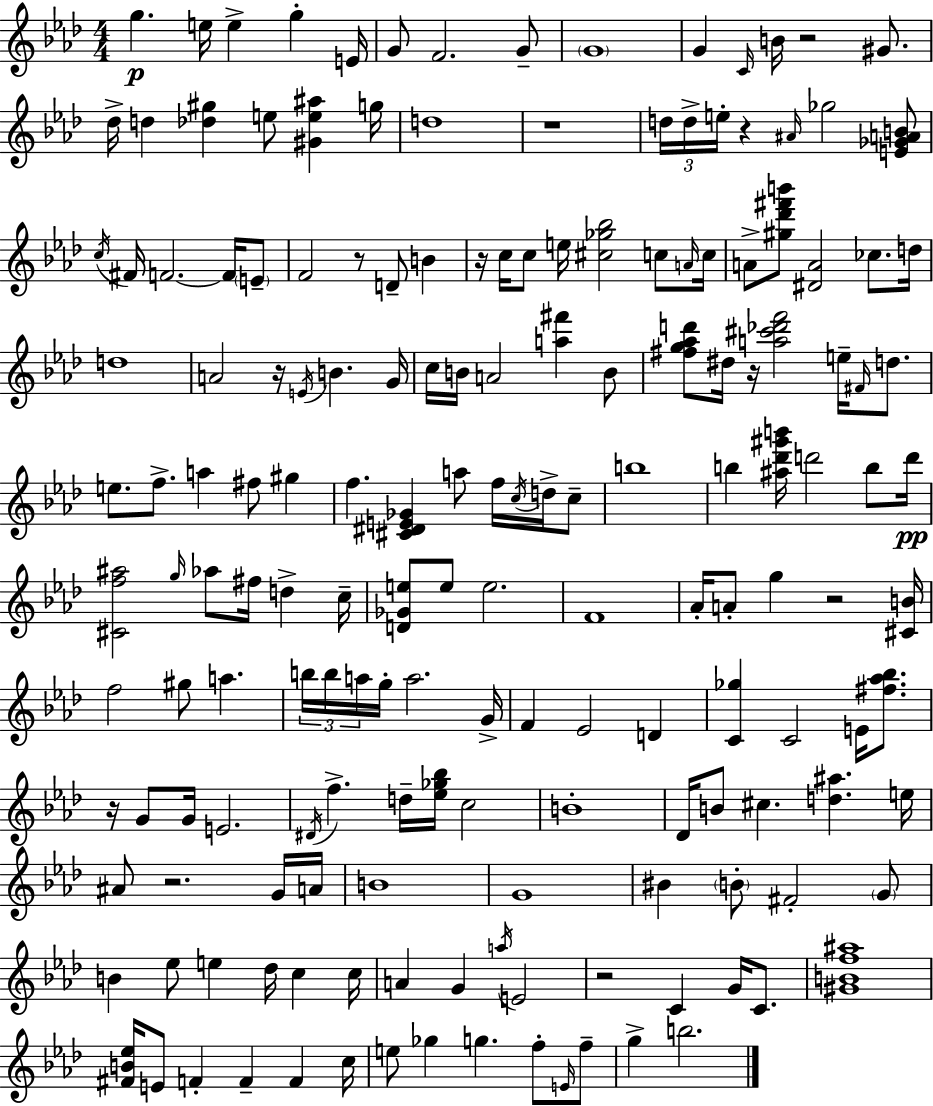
G5/q. E5/s E5/q G5/q E4/s G4/e F4/h. G4/e G4/w G4/q {C4/s} B4/s R/h G#4/e. Db5/s D5/q [Db5,G#5]/q E5/e [G#4,E5,A#5]/q G5/s D5/w R/w 3(D5/s D5/s E5/s) R/q {A#4/s} Gb5/h [E4,Gb4,A4,B4]/e {C5/s} F#4/s F4/h. F4/s E4/e F4/h R/e D4/e B4/q R/s C5/s C5/e E5/s [C#5,Gb5,Bb5]/h C5/e {A4/s} C5/s A4/e [G#5,Db6,F#6,B6]/e [D#4,A4]/h Cb5/e. D5/s D5/w A4/h R/s {E4/s} B4/q. G4/s C5/s B4/s A4/h [A5,F#6]/q B4/e [F#5,G5,Ab5,D6]/e D#5/s R/s [A5,C#6,Db6,F6]/h E5/s {F#4/s} D5/e. E5/e. F5/e. A5/q F#5/e G#5/q F5/q. [C#4,D#4,E4,Gb4]/q A5/e F5/s {C5/s} D5/s C5/e B5/w B5/q [A#5,Db6,G#6,B6]/s D6/h B5/e D6/s [C#4,F5,A#5]/h {G5/s} Ab5/e F#5/s D5/q C5/s [D4,Gb4,E5]/e E5/e E5/h. F4/w Ab4/s A4/e G5/q R/h [C#4,B4]/s F5/h G#5/e A5/q. 3(B5/s B5/s A5/s) G5/s A5/h. G4/s F4/q Eb4/h D4/q [C4,Gb5]/q C4/h E4/s [F#5,Ab5,Bb5]/e. R/s G4/e G4/s E4/h. {D#4/s} F5/q. D5/s [Eb5,Gb5,Bb5]/s C5/h B4/w Db4/s B4/e C#5/q. [D5,A#5]/q. E5/s A#4/e R/h. G4/s A4/s B4/w G4/w B#4/q B4/e F#4/h G4/e B4/q Eb5/e E5/q Db5/s C5/q C5/s A4/q G4/q {A5/s} E4/h R/h C4/q G4/s C4/e. [G#4,B4,F5,A#5]/w [F#4,B4,Eb5]/s E4/e F4/q F4/q F4/q C5/s E5/e Gb5/q G5/q. F5/e {E4/s} F5/e G5/q B5/h.